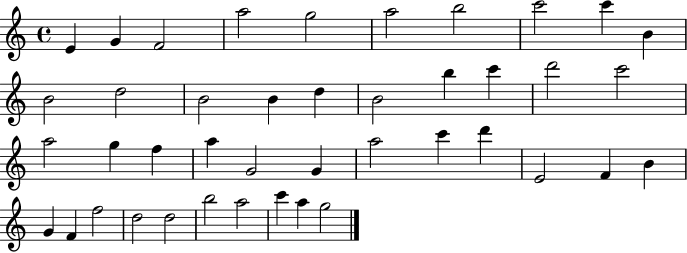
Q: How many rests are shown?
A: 0